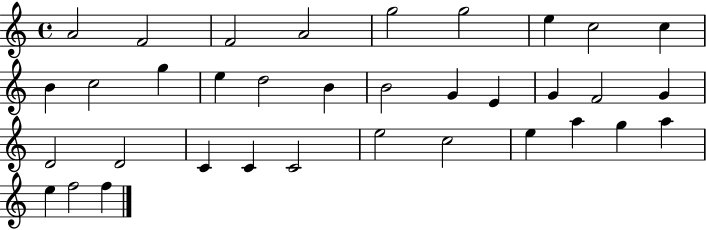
X:1
T:
M:C
L:1/8
K:C
A4 F4 | F4 A4 | g4 g4 | e2 c4 c2 |
B2 c4 g2 | e2 d4 B2 | B4 G2 E2 | G2 F4 G2 |
D4 D4 | C2 C2 C4 | e4 c4 | e2 a2 g2 a2 |
e2 f4 f2 |]